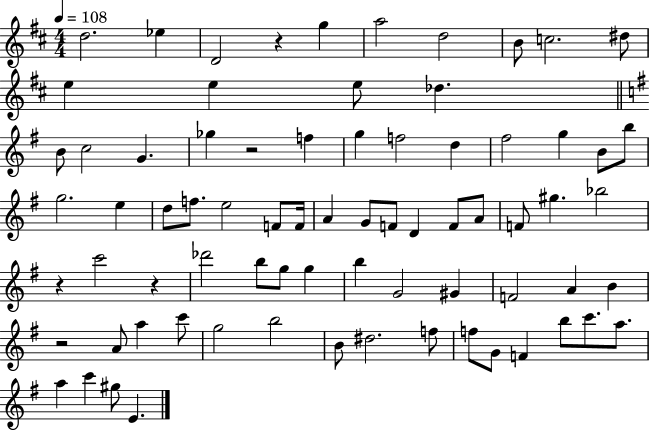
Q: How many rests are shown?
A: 5